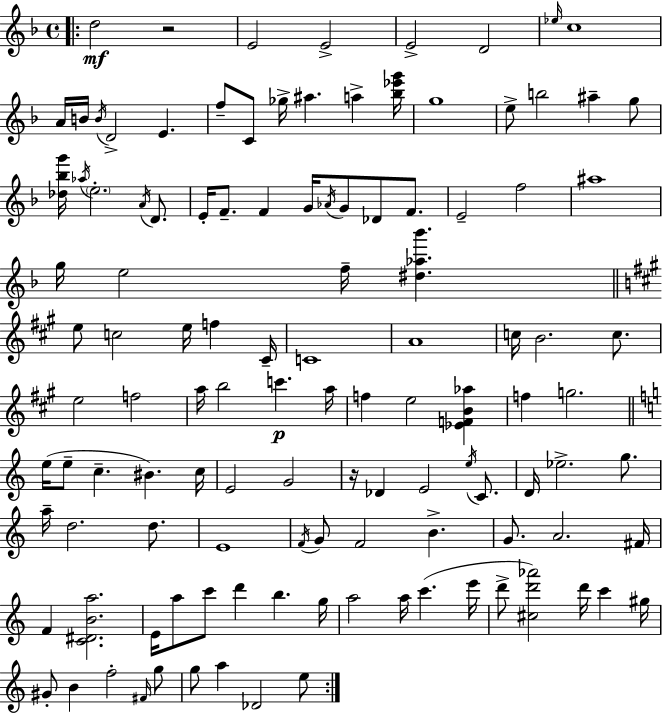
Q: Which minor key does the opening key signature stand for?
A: D minor